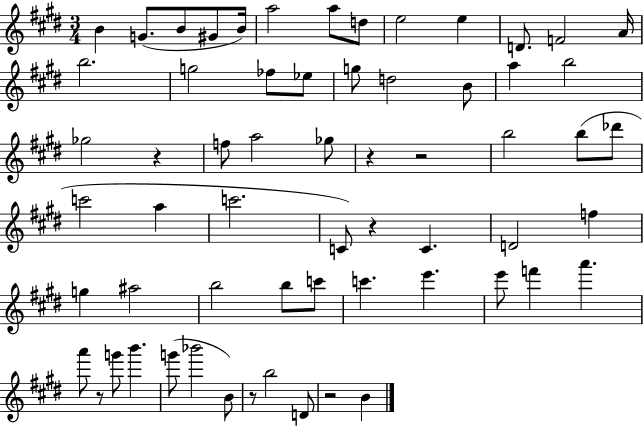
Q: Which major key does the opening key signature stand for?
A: E major